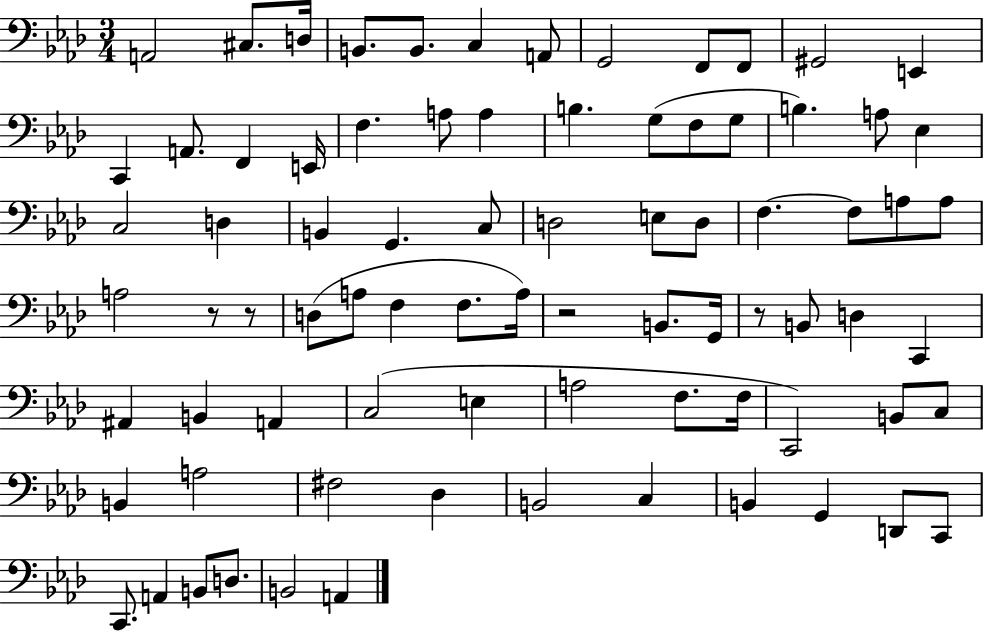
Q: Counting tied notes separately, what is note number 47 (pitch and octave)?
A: B2